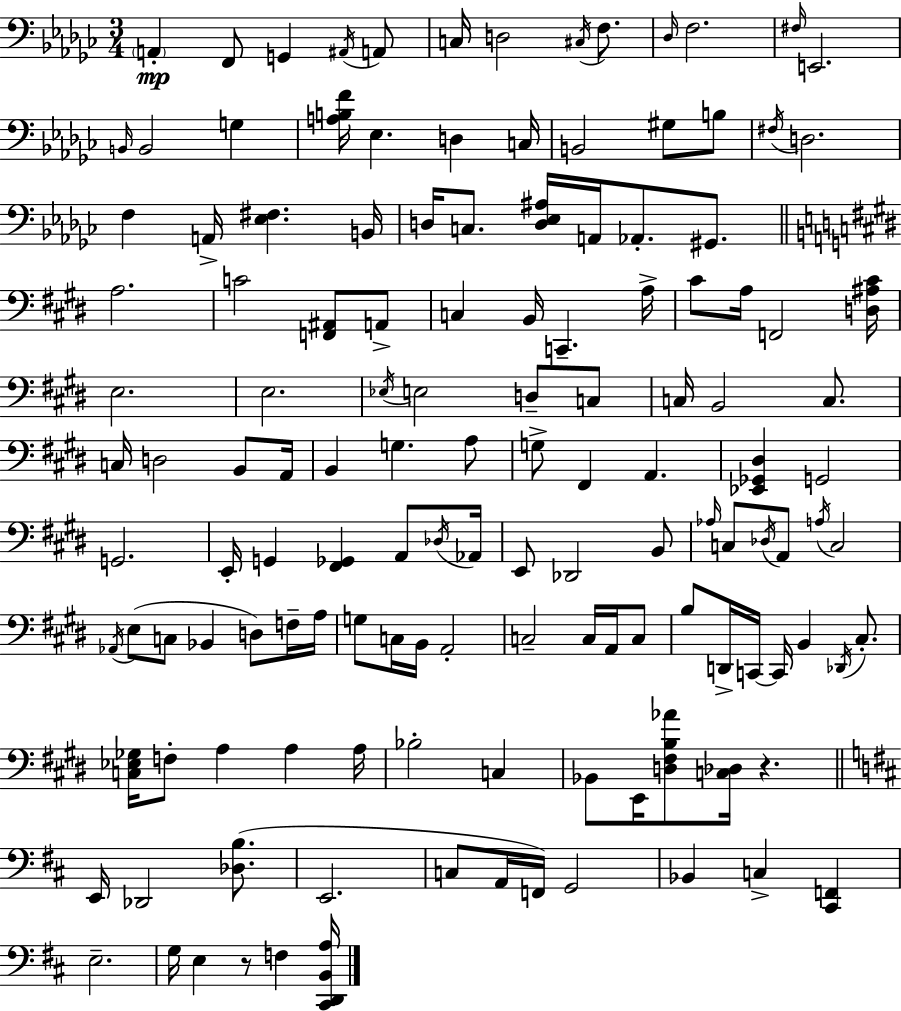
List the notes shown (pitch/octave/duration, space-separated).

A2/q F2/e G2/q {A#2/s} A2/e C3/s D3/h {C#3/s} F3/e. {Db3/s} F3/h. {F#3/s} E2/h. {B2/s} B2/h G3/q [A3,B3,F4]/s Eb3/q. D3/q C3/s B2/h G#3/e B3/e {F#3/s} D3/h. F3/q A2/s [Eb3,F#3]/q. B2/s D3/s C3/e. [D3,Eb3,A#3]/s A2/s Ab2/e. G#2/e. A3/h. C4/h [F2,A#2]/e A2/e C3/q B2/s C2/q. A3/s C#4/e A3/s F2/h [D3,A#3,C#4]/s E3/h. E3/h. {Eb3/s} E3/h D3/e C3/e C3/s B2/h C3/e. C3/s D3/h B2/e A2/s B2/q G3/q. A3/e G3/e F#2/q A2/q. [Eb2,Gb2,D#3]/q G2/h G2/h. E2/s G2/q [F#2,Gb2]/q A2/e {Db3/s} Ab2/s E2/e Db2/h B2/e {Ab3/s} C3/e {Db3/s} A2/e {A3/s} C3/h {Ab2/s} E3/e C3/e Bb2/q D3/e F3/s A3/s G3/e C3/s B2/s A2/h C3/h C3/s A2/s C3/e B3/e D2/s C2/s C2/s B2/q {Db2/s} C#3/e. [C3,Eb3,Gb3]/s F3/e A3/q A3/q A3/s Bb3/h C3/q Bb2/e E2/s [D3,F#3,B3,Ab4]/e [C3,Db3]/s R/q. E2/s Db2/h [Db3,B3]/e. E2/h. C3/e A2/s F2/s G2/h Bb2/q C3/q [C#2,F2]/q E3/h. G3/s E3/q R/e F3/q [C#2,D2,B2,A3]/s